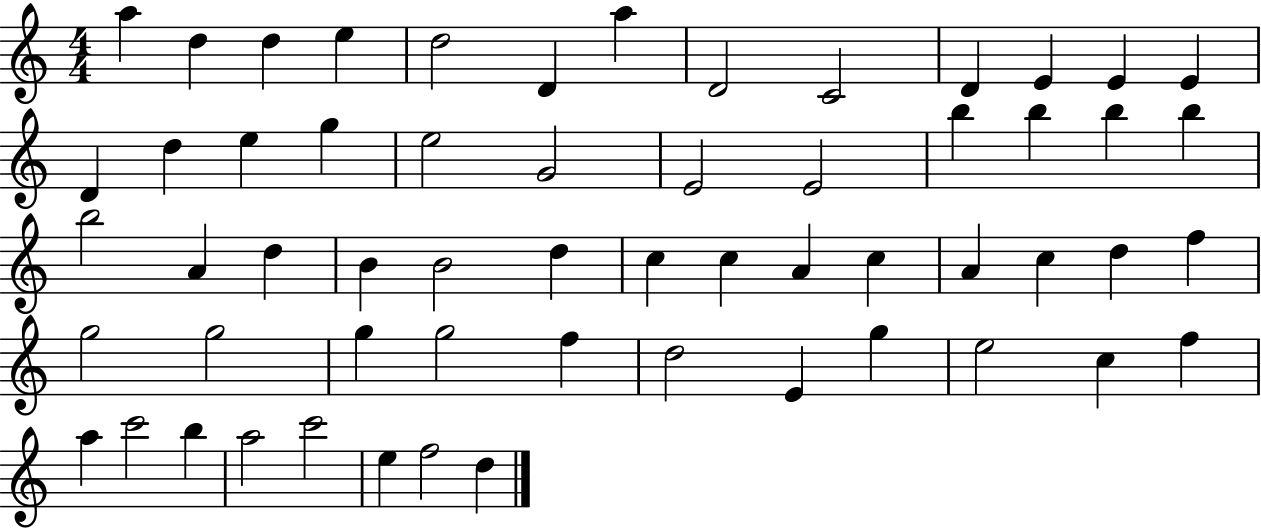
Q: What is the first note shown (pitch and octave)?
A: A5